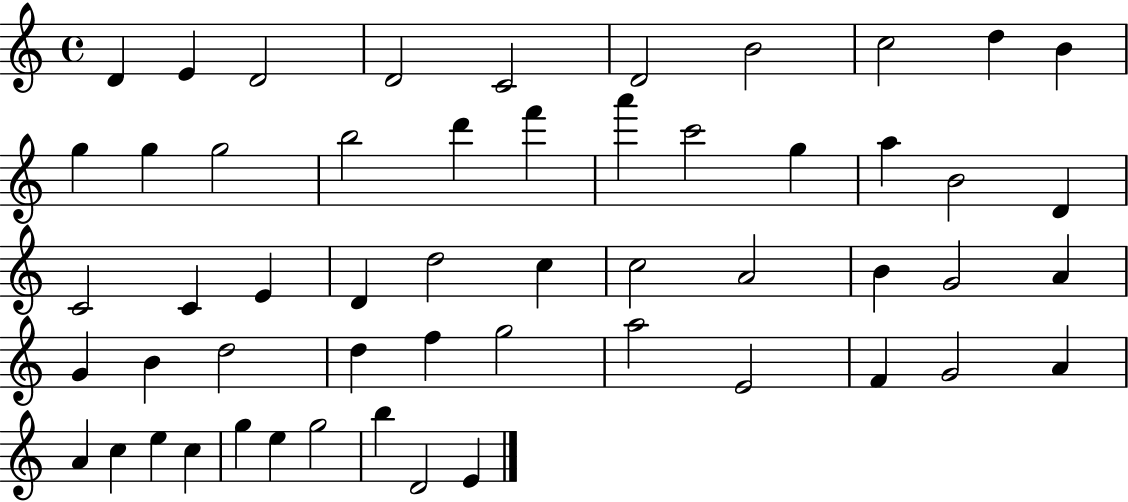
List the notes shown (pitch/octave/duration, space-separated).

D4/q E4/q D4/h D4/h C4/h D4/h B4/h C5/h D5/q B4/q G5/q G5/q G5/h B5/h D6/q F6/q A6/q C6/h G5/q A5/q B4/h D4/q C4/h C4/q E4/q D4/q D5/h C5/q C5/h A4/h B4/q G4/h A4/q G4/q B4/q D5/h D5/q F5/q G5/h A5/h E4/h F4/q G4/h A4/q A4/q C5/q E5/q C5/q G5/q E5/q G5/h B5/q D4/h E4/q